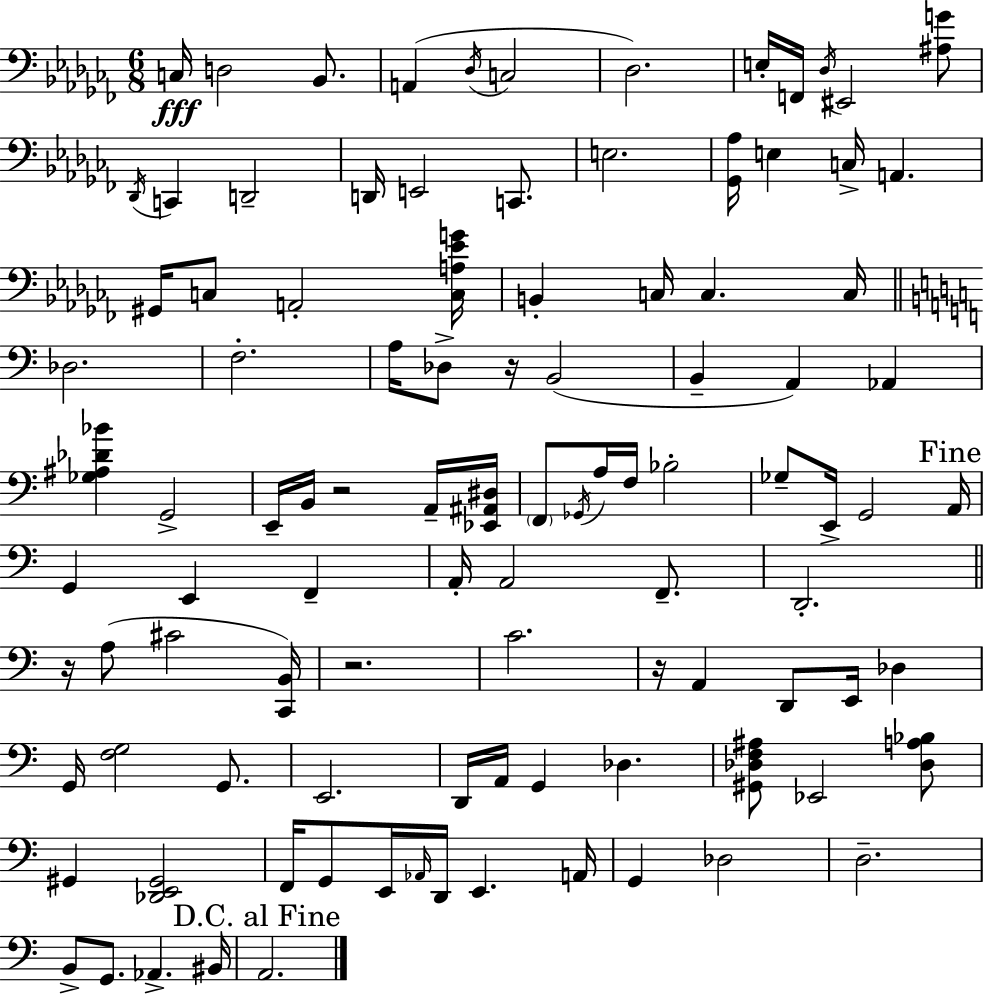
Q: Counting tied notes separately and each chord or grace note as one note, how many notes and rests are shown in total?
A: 102